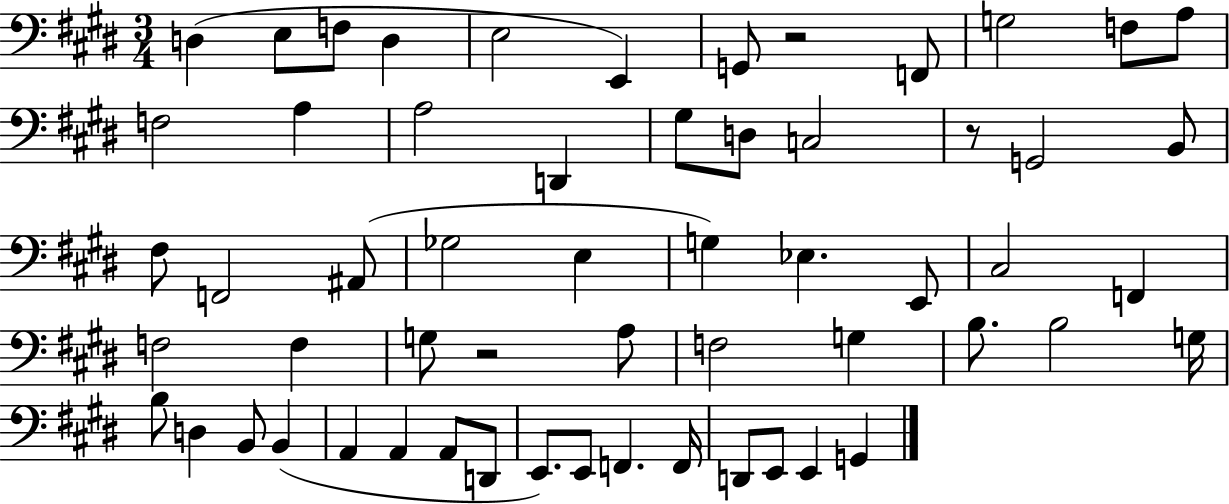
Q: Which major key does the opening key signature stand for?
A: E major